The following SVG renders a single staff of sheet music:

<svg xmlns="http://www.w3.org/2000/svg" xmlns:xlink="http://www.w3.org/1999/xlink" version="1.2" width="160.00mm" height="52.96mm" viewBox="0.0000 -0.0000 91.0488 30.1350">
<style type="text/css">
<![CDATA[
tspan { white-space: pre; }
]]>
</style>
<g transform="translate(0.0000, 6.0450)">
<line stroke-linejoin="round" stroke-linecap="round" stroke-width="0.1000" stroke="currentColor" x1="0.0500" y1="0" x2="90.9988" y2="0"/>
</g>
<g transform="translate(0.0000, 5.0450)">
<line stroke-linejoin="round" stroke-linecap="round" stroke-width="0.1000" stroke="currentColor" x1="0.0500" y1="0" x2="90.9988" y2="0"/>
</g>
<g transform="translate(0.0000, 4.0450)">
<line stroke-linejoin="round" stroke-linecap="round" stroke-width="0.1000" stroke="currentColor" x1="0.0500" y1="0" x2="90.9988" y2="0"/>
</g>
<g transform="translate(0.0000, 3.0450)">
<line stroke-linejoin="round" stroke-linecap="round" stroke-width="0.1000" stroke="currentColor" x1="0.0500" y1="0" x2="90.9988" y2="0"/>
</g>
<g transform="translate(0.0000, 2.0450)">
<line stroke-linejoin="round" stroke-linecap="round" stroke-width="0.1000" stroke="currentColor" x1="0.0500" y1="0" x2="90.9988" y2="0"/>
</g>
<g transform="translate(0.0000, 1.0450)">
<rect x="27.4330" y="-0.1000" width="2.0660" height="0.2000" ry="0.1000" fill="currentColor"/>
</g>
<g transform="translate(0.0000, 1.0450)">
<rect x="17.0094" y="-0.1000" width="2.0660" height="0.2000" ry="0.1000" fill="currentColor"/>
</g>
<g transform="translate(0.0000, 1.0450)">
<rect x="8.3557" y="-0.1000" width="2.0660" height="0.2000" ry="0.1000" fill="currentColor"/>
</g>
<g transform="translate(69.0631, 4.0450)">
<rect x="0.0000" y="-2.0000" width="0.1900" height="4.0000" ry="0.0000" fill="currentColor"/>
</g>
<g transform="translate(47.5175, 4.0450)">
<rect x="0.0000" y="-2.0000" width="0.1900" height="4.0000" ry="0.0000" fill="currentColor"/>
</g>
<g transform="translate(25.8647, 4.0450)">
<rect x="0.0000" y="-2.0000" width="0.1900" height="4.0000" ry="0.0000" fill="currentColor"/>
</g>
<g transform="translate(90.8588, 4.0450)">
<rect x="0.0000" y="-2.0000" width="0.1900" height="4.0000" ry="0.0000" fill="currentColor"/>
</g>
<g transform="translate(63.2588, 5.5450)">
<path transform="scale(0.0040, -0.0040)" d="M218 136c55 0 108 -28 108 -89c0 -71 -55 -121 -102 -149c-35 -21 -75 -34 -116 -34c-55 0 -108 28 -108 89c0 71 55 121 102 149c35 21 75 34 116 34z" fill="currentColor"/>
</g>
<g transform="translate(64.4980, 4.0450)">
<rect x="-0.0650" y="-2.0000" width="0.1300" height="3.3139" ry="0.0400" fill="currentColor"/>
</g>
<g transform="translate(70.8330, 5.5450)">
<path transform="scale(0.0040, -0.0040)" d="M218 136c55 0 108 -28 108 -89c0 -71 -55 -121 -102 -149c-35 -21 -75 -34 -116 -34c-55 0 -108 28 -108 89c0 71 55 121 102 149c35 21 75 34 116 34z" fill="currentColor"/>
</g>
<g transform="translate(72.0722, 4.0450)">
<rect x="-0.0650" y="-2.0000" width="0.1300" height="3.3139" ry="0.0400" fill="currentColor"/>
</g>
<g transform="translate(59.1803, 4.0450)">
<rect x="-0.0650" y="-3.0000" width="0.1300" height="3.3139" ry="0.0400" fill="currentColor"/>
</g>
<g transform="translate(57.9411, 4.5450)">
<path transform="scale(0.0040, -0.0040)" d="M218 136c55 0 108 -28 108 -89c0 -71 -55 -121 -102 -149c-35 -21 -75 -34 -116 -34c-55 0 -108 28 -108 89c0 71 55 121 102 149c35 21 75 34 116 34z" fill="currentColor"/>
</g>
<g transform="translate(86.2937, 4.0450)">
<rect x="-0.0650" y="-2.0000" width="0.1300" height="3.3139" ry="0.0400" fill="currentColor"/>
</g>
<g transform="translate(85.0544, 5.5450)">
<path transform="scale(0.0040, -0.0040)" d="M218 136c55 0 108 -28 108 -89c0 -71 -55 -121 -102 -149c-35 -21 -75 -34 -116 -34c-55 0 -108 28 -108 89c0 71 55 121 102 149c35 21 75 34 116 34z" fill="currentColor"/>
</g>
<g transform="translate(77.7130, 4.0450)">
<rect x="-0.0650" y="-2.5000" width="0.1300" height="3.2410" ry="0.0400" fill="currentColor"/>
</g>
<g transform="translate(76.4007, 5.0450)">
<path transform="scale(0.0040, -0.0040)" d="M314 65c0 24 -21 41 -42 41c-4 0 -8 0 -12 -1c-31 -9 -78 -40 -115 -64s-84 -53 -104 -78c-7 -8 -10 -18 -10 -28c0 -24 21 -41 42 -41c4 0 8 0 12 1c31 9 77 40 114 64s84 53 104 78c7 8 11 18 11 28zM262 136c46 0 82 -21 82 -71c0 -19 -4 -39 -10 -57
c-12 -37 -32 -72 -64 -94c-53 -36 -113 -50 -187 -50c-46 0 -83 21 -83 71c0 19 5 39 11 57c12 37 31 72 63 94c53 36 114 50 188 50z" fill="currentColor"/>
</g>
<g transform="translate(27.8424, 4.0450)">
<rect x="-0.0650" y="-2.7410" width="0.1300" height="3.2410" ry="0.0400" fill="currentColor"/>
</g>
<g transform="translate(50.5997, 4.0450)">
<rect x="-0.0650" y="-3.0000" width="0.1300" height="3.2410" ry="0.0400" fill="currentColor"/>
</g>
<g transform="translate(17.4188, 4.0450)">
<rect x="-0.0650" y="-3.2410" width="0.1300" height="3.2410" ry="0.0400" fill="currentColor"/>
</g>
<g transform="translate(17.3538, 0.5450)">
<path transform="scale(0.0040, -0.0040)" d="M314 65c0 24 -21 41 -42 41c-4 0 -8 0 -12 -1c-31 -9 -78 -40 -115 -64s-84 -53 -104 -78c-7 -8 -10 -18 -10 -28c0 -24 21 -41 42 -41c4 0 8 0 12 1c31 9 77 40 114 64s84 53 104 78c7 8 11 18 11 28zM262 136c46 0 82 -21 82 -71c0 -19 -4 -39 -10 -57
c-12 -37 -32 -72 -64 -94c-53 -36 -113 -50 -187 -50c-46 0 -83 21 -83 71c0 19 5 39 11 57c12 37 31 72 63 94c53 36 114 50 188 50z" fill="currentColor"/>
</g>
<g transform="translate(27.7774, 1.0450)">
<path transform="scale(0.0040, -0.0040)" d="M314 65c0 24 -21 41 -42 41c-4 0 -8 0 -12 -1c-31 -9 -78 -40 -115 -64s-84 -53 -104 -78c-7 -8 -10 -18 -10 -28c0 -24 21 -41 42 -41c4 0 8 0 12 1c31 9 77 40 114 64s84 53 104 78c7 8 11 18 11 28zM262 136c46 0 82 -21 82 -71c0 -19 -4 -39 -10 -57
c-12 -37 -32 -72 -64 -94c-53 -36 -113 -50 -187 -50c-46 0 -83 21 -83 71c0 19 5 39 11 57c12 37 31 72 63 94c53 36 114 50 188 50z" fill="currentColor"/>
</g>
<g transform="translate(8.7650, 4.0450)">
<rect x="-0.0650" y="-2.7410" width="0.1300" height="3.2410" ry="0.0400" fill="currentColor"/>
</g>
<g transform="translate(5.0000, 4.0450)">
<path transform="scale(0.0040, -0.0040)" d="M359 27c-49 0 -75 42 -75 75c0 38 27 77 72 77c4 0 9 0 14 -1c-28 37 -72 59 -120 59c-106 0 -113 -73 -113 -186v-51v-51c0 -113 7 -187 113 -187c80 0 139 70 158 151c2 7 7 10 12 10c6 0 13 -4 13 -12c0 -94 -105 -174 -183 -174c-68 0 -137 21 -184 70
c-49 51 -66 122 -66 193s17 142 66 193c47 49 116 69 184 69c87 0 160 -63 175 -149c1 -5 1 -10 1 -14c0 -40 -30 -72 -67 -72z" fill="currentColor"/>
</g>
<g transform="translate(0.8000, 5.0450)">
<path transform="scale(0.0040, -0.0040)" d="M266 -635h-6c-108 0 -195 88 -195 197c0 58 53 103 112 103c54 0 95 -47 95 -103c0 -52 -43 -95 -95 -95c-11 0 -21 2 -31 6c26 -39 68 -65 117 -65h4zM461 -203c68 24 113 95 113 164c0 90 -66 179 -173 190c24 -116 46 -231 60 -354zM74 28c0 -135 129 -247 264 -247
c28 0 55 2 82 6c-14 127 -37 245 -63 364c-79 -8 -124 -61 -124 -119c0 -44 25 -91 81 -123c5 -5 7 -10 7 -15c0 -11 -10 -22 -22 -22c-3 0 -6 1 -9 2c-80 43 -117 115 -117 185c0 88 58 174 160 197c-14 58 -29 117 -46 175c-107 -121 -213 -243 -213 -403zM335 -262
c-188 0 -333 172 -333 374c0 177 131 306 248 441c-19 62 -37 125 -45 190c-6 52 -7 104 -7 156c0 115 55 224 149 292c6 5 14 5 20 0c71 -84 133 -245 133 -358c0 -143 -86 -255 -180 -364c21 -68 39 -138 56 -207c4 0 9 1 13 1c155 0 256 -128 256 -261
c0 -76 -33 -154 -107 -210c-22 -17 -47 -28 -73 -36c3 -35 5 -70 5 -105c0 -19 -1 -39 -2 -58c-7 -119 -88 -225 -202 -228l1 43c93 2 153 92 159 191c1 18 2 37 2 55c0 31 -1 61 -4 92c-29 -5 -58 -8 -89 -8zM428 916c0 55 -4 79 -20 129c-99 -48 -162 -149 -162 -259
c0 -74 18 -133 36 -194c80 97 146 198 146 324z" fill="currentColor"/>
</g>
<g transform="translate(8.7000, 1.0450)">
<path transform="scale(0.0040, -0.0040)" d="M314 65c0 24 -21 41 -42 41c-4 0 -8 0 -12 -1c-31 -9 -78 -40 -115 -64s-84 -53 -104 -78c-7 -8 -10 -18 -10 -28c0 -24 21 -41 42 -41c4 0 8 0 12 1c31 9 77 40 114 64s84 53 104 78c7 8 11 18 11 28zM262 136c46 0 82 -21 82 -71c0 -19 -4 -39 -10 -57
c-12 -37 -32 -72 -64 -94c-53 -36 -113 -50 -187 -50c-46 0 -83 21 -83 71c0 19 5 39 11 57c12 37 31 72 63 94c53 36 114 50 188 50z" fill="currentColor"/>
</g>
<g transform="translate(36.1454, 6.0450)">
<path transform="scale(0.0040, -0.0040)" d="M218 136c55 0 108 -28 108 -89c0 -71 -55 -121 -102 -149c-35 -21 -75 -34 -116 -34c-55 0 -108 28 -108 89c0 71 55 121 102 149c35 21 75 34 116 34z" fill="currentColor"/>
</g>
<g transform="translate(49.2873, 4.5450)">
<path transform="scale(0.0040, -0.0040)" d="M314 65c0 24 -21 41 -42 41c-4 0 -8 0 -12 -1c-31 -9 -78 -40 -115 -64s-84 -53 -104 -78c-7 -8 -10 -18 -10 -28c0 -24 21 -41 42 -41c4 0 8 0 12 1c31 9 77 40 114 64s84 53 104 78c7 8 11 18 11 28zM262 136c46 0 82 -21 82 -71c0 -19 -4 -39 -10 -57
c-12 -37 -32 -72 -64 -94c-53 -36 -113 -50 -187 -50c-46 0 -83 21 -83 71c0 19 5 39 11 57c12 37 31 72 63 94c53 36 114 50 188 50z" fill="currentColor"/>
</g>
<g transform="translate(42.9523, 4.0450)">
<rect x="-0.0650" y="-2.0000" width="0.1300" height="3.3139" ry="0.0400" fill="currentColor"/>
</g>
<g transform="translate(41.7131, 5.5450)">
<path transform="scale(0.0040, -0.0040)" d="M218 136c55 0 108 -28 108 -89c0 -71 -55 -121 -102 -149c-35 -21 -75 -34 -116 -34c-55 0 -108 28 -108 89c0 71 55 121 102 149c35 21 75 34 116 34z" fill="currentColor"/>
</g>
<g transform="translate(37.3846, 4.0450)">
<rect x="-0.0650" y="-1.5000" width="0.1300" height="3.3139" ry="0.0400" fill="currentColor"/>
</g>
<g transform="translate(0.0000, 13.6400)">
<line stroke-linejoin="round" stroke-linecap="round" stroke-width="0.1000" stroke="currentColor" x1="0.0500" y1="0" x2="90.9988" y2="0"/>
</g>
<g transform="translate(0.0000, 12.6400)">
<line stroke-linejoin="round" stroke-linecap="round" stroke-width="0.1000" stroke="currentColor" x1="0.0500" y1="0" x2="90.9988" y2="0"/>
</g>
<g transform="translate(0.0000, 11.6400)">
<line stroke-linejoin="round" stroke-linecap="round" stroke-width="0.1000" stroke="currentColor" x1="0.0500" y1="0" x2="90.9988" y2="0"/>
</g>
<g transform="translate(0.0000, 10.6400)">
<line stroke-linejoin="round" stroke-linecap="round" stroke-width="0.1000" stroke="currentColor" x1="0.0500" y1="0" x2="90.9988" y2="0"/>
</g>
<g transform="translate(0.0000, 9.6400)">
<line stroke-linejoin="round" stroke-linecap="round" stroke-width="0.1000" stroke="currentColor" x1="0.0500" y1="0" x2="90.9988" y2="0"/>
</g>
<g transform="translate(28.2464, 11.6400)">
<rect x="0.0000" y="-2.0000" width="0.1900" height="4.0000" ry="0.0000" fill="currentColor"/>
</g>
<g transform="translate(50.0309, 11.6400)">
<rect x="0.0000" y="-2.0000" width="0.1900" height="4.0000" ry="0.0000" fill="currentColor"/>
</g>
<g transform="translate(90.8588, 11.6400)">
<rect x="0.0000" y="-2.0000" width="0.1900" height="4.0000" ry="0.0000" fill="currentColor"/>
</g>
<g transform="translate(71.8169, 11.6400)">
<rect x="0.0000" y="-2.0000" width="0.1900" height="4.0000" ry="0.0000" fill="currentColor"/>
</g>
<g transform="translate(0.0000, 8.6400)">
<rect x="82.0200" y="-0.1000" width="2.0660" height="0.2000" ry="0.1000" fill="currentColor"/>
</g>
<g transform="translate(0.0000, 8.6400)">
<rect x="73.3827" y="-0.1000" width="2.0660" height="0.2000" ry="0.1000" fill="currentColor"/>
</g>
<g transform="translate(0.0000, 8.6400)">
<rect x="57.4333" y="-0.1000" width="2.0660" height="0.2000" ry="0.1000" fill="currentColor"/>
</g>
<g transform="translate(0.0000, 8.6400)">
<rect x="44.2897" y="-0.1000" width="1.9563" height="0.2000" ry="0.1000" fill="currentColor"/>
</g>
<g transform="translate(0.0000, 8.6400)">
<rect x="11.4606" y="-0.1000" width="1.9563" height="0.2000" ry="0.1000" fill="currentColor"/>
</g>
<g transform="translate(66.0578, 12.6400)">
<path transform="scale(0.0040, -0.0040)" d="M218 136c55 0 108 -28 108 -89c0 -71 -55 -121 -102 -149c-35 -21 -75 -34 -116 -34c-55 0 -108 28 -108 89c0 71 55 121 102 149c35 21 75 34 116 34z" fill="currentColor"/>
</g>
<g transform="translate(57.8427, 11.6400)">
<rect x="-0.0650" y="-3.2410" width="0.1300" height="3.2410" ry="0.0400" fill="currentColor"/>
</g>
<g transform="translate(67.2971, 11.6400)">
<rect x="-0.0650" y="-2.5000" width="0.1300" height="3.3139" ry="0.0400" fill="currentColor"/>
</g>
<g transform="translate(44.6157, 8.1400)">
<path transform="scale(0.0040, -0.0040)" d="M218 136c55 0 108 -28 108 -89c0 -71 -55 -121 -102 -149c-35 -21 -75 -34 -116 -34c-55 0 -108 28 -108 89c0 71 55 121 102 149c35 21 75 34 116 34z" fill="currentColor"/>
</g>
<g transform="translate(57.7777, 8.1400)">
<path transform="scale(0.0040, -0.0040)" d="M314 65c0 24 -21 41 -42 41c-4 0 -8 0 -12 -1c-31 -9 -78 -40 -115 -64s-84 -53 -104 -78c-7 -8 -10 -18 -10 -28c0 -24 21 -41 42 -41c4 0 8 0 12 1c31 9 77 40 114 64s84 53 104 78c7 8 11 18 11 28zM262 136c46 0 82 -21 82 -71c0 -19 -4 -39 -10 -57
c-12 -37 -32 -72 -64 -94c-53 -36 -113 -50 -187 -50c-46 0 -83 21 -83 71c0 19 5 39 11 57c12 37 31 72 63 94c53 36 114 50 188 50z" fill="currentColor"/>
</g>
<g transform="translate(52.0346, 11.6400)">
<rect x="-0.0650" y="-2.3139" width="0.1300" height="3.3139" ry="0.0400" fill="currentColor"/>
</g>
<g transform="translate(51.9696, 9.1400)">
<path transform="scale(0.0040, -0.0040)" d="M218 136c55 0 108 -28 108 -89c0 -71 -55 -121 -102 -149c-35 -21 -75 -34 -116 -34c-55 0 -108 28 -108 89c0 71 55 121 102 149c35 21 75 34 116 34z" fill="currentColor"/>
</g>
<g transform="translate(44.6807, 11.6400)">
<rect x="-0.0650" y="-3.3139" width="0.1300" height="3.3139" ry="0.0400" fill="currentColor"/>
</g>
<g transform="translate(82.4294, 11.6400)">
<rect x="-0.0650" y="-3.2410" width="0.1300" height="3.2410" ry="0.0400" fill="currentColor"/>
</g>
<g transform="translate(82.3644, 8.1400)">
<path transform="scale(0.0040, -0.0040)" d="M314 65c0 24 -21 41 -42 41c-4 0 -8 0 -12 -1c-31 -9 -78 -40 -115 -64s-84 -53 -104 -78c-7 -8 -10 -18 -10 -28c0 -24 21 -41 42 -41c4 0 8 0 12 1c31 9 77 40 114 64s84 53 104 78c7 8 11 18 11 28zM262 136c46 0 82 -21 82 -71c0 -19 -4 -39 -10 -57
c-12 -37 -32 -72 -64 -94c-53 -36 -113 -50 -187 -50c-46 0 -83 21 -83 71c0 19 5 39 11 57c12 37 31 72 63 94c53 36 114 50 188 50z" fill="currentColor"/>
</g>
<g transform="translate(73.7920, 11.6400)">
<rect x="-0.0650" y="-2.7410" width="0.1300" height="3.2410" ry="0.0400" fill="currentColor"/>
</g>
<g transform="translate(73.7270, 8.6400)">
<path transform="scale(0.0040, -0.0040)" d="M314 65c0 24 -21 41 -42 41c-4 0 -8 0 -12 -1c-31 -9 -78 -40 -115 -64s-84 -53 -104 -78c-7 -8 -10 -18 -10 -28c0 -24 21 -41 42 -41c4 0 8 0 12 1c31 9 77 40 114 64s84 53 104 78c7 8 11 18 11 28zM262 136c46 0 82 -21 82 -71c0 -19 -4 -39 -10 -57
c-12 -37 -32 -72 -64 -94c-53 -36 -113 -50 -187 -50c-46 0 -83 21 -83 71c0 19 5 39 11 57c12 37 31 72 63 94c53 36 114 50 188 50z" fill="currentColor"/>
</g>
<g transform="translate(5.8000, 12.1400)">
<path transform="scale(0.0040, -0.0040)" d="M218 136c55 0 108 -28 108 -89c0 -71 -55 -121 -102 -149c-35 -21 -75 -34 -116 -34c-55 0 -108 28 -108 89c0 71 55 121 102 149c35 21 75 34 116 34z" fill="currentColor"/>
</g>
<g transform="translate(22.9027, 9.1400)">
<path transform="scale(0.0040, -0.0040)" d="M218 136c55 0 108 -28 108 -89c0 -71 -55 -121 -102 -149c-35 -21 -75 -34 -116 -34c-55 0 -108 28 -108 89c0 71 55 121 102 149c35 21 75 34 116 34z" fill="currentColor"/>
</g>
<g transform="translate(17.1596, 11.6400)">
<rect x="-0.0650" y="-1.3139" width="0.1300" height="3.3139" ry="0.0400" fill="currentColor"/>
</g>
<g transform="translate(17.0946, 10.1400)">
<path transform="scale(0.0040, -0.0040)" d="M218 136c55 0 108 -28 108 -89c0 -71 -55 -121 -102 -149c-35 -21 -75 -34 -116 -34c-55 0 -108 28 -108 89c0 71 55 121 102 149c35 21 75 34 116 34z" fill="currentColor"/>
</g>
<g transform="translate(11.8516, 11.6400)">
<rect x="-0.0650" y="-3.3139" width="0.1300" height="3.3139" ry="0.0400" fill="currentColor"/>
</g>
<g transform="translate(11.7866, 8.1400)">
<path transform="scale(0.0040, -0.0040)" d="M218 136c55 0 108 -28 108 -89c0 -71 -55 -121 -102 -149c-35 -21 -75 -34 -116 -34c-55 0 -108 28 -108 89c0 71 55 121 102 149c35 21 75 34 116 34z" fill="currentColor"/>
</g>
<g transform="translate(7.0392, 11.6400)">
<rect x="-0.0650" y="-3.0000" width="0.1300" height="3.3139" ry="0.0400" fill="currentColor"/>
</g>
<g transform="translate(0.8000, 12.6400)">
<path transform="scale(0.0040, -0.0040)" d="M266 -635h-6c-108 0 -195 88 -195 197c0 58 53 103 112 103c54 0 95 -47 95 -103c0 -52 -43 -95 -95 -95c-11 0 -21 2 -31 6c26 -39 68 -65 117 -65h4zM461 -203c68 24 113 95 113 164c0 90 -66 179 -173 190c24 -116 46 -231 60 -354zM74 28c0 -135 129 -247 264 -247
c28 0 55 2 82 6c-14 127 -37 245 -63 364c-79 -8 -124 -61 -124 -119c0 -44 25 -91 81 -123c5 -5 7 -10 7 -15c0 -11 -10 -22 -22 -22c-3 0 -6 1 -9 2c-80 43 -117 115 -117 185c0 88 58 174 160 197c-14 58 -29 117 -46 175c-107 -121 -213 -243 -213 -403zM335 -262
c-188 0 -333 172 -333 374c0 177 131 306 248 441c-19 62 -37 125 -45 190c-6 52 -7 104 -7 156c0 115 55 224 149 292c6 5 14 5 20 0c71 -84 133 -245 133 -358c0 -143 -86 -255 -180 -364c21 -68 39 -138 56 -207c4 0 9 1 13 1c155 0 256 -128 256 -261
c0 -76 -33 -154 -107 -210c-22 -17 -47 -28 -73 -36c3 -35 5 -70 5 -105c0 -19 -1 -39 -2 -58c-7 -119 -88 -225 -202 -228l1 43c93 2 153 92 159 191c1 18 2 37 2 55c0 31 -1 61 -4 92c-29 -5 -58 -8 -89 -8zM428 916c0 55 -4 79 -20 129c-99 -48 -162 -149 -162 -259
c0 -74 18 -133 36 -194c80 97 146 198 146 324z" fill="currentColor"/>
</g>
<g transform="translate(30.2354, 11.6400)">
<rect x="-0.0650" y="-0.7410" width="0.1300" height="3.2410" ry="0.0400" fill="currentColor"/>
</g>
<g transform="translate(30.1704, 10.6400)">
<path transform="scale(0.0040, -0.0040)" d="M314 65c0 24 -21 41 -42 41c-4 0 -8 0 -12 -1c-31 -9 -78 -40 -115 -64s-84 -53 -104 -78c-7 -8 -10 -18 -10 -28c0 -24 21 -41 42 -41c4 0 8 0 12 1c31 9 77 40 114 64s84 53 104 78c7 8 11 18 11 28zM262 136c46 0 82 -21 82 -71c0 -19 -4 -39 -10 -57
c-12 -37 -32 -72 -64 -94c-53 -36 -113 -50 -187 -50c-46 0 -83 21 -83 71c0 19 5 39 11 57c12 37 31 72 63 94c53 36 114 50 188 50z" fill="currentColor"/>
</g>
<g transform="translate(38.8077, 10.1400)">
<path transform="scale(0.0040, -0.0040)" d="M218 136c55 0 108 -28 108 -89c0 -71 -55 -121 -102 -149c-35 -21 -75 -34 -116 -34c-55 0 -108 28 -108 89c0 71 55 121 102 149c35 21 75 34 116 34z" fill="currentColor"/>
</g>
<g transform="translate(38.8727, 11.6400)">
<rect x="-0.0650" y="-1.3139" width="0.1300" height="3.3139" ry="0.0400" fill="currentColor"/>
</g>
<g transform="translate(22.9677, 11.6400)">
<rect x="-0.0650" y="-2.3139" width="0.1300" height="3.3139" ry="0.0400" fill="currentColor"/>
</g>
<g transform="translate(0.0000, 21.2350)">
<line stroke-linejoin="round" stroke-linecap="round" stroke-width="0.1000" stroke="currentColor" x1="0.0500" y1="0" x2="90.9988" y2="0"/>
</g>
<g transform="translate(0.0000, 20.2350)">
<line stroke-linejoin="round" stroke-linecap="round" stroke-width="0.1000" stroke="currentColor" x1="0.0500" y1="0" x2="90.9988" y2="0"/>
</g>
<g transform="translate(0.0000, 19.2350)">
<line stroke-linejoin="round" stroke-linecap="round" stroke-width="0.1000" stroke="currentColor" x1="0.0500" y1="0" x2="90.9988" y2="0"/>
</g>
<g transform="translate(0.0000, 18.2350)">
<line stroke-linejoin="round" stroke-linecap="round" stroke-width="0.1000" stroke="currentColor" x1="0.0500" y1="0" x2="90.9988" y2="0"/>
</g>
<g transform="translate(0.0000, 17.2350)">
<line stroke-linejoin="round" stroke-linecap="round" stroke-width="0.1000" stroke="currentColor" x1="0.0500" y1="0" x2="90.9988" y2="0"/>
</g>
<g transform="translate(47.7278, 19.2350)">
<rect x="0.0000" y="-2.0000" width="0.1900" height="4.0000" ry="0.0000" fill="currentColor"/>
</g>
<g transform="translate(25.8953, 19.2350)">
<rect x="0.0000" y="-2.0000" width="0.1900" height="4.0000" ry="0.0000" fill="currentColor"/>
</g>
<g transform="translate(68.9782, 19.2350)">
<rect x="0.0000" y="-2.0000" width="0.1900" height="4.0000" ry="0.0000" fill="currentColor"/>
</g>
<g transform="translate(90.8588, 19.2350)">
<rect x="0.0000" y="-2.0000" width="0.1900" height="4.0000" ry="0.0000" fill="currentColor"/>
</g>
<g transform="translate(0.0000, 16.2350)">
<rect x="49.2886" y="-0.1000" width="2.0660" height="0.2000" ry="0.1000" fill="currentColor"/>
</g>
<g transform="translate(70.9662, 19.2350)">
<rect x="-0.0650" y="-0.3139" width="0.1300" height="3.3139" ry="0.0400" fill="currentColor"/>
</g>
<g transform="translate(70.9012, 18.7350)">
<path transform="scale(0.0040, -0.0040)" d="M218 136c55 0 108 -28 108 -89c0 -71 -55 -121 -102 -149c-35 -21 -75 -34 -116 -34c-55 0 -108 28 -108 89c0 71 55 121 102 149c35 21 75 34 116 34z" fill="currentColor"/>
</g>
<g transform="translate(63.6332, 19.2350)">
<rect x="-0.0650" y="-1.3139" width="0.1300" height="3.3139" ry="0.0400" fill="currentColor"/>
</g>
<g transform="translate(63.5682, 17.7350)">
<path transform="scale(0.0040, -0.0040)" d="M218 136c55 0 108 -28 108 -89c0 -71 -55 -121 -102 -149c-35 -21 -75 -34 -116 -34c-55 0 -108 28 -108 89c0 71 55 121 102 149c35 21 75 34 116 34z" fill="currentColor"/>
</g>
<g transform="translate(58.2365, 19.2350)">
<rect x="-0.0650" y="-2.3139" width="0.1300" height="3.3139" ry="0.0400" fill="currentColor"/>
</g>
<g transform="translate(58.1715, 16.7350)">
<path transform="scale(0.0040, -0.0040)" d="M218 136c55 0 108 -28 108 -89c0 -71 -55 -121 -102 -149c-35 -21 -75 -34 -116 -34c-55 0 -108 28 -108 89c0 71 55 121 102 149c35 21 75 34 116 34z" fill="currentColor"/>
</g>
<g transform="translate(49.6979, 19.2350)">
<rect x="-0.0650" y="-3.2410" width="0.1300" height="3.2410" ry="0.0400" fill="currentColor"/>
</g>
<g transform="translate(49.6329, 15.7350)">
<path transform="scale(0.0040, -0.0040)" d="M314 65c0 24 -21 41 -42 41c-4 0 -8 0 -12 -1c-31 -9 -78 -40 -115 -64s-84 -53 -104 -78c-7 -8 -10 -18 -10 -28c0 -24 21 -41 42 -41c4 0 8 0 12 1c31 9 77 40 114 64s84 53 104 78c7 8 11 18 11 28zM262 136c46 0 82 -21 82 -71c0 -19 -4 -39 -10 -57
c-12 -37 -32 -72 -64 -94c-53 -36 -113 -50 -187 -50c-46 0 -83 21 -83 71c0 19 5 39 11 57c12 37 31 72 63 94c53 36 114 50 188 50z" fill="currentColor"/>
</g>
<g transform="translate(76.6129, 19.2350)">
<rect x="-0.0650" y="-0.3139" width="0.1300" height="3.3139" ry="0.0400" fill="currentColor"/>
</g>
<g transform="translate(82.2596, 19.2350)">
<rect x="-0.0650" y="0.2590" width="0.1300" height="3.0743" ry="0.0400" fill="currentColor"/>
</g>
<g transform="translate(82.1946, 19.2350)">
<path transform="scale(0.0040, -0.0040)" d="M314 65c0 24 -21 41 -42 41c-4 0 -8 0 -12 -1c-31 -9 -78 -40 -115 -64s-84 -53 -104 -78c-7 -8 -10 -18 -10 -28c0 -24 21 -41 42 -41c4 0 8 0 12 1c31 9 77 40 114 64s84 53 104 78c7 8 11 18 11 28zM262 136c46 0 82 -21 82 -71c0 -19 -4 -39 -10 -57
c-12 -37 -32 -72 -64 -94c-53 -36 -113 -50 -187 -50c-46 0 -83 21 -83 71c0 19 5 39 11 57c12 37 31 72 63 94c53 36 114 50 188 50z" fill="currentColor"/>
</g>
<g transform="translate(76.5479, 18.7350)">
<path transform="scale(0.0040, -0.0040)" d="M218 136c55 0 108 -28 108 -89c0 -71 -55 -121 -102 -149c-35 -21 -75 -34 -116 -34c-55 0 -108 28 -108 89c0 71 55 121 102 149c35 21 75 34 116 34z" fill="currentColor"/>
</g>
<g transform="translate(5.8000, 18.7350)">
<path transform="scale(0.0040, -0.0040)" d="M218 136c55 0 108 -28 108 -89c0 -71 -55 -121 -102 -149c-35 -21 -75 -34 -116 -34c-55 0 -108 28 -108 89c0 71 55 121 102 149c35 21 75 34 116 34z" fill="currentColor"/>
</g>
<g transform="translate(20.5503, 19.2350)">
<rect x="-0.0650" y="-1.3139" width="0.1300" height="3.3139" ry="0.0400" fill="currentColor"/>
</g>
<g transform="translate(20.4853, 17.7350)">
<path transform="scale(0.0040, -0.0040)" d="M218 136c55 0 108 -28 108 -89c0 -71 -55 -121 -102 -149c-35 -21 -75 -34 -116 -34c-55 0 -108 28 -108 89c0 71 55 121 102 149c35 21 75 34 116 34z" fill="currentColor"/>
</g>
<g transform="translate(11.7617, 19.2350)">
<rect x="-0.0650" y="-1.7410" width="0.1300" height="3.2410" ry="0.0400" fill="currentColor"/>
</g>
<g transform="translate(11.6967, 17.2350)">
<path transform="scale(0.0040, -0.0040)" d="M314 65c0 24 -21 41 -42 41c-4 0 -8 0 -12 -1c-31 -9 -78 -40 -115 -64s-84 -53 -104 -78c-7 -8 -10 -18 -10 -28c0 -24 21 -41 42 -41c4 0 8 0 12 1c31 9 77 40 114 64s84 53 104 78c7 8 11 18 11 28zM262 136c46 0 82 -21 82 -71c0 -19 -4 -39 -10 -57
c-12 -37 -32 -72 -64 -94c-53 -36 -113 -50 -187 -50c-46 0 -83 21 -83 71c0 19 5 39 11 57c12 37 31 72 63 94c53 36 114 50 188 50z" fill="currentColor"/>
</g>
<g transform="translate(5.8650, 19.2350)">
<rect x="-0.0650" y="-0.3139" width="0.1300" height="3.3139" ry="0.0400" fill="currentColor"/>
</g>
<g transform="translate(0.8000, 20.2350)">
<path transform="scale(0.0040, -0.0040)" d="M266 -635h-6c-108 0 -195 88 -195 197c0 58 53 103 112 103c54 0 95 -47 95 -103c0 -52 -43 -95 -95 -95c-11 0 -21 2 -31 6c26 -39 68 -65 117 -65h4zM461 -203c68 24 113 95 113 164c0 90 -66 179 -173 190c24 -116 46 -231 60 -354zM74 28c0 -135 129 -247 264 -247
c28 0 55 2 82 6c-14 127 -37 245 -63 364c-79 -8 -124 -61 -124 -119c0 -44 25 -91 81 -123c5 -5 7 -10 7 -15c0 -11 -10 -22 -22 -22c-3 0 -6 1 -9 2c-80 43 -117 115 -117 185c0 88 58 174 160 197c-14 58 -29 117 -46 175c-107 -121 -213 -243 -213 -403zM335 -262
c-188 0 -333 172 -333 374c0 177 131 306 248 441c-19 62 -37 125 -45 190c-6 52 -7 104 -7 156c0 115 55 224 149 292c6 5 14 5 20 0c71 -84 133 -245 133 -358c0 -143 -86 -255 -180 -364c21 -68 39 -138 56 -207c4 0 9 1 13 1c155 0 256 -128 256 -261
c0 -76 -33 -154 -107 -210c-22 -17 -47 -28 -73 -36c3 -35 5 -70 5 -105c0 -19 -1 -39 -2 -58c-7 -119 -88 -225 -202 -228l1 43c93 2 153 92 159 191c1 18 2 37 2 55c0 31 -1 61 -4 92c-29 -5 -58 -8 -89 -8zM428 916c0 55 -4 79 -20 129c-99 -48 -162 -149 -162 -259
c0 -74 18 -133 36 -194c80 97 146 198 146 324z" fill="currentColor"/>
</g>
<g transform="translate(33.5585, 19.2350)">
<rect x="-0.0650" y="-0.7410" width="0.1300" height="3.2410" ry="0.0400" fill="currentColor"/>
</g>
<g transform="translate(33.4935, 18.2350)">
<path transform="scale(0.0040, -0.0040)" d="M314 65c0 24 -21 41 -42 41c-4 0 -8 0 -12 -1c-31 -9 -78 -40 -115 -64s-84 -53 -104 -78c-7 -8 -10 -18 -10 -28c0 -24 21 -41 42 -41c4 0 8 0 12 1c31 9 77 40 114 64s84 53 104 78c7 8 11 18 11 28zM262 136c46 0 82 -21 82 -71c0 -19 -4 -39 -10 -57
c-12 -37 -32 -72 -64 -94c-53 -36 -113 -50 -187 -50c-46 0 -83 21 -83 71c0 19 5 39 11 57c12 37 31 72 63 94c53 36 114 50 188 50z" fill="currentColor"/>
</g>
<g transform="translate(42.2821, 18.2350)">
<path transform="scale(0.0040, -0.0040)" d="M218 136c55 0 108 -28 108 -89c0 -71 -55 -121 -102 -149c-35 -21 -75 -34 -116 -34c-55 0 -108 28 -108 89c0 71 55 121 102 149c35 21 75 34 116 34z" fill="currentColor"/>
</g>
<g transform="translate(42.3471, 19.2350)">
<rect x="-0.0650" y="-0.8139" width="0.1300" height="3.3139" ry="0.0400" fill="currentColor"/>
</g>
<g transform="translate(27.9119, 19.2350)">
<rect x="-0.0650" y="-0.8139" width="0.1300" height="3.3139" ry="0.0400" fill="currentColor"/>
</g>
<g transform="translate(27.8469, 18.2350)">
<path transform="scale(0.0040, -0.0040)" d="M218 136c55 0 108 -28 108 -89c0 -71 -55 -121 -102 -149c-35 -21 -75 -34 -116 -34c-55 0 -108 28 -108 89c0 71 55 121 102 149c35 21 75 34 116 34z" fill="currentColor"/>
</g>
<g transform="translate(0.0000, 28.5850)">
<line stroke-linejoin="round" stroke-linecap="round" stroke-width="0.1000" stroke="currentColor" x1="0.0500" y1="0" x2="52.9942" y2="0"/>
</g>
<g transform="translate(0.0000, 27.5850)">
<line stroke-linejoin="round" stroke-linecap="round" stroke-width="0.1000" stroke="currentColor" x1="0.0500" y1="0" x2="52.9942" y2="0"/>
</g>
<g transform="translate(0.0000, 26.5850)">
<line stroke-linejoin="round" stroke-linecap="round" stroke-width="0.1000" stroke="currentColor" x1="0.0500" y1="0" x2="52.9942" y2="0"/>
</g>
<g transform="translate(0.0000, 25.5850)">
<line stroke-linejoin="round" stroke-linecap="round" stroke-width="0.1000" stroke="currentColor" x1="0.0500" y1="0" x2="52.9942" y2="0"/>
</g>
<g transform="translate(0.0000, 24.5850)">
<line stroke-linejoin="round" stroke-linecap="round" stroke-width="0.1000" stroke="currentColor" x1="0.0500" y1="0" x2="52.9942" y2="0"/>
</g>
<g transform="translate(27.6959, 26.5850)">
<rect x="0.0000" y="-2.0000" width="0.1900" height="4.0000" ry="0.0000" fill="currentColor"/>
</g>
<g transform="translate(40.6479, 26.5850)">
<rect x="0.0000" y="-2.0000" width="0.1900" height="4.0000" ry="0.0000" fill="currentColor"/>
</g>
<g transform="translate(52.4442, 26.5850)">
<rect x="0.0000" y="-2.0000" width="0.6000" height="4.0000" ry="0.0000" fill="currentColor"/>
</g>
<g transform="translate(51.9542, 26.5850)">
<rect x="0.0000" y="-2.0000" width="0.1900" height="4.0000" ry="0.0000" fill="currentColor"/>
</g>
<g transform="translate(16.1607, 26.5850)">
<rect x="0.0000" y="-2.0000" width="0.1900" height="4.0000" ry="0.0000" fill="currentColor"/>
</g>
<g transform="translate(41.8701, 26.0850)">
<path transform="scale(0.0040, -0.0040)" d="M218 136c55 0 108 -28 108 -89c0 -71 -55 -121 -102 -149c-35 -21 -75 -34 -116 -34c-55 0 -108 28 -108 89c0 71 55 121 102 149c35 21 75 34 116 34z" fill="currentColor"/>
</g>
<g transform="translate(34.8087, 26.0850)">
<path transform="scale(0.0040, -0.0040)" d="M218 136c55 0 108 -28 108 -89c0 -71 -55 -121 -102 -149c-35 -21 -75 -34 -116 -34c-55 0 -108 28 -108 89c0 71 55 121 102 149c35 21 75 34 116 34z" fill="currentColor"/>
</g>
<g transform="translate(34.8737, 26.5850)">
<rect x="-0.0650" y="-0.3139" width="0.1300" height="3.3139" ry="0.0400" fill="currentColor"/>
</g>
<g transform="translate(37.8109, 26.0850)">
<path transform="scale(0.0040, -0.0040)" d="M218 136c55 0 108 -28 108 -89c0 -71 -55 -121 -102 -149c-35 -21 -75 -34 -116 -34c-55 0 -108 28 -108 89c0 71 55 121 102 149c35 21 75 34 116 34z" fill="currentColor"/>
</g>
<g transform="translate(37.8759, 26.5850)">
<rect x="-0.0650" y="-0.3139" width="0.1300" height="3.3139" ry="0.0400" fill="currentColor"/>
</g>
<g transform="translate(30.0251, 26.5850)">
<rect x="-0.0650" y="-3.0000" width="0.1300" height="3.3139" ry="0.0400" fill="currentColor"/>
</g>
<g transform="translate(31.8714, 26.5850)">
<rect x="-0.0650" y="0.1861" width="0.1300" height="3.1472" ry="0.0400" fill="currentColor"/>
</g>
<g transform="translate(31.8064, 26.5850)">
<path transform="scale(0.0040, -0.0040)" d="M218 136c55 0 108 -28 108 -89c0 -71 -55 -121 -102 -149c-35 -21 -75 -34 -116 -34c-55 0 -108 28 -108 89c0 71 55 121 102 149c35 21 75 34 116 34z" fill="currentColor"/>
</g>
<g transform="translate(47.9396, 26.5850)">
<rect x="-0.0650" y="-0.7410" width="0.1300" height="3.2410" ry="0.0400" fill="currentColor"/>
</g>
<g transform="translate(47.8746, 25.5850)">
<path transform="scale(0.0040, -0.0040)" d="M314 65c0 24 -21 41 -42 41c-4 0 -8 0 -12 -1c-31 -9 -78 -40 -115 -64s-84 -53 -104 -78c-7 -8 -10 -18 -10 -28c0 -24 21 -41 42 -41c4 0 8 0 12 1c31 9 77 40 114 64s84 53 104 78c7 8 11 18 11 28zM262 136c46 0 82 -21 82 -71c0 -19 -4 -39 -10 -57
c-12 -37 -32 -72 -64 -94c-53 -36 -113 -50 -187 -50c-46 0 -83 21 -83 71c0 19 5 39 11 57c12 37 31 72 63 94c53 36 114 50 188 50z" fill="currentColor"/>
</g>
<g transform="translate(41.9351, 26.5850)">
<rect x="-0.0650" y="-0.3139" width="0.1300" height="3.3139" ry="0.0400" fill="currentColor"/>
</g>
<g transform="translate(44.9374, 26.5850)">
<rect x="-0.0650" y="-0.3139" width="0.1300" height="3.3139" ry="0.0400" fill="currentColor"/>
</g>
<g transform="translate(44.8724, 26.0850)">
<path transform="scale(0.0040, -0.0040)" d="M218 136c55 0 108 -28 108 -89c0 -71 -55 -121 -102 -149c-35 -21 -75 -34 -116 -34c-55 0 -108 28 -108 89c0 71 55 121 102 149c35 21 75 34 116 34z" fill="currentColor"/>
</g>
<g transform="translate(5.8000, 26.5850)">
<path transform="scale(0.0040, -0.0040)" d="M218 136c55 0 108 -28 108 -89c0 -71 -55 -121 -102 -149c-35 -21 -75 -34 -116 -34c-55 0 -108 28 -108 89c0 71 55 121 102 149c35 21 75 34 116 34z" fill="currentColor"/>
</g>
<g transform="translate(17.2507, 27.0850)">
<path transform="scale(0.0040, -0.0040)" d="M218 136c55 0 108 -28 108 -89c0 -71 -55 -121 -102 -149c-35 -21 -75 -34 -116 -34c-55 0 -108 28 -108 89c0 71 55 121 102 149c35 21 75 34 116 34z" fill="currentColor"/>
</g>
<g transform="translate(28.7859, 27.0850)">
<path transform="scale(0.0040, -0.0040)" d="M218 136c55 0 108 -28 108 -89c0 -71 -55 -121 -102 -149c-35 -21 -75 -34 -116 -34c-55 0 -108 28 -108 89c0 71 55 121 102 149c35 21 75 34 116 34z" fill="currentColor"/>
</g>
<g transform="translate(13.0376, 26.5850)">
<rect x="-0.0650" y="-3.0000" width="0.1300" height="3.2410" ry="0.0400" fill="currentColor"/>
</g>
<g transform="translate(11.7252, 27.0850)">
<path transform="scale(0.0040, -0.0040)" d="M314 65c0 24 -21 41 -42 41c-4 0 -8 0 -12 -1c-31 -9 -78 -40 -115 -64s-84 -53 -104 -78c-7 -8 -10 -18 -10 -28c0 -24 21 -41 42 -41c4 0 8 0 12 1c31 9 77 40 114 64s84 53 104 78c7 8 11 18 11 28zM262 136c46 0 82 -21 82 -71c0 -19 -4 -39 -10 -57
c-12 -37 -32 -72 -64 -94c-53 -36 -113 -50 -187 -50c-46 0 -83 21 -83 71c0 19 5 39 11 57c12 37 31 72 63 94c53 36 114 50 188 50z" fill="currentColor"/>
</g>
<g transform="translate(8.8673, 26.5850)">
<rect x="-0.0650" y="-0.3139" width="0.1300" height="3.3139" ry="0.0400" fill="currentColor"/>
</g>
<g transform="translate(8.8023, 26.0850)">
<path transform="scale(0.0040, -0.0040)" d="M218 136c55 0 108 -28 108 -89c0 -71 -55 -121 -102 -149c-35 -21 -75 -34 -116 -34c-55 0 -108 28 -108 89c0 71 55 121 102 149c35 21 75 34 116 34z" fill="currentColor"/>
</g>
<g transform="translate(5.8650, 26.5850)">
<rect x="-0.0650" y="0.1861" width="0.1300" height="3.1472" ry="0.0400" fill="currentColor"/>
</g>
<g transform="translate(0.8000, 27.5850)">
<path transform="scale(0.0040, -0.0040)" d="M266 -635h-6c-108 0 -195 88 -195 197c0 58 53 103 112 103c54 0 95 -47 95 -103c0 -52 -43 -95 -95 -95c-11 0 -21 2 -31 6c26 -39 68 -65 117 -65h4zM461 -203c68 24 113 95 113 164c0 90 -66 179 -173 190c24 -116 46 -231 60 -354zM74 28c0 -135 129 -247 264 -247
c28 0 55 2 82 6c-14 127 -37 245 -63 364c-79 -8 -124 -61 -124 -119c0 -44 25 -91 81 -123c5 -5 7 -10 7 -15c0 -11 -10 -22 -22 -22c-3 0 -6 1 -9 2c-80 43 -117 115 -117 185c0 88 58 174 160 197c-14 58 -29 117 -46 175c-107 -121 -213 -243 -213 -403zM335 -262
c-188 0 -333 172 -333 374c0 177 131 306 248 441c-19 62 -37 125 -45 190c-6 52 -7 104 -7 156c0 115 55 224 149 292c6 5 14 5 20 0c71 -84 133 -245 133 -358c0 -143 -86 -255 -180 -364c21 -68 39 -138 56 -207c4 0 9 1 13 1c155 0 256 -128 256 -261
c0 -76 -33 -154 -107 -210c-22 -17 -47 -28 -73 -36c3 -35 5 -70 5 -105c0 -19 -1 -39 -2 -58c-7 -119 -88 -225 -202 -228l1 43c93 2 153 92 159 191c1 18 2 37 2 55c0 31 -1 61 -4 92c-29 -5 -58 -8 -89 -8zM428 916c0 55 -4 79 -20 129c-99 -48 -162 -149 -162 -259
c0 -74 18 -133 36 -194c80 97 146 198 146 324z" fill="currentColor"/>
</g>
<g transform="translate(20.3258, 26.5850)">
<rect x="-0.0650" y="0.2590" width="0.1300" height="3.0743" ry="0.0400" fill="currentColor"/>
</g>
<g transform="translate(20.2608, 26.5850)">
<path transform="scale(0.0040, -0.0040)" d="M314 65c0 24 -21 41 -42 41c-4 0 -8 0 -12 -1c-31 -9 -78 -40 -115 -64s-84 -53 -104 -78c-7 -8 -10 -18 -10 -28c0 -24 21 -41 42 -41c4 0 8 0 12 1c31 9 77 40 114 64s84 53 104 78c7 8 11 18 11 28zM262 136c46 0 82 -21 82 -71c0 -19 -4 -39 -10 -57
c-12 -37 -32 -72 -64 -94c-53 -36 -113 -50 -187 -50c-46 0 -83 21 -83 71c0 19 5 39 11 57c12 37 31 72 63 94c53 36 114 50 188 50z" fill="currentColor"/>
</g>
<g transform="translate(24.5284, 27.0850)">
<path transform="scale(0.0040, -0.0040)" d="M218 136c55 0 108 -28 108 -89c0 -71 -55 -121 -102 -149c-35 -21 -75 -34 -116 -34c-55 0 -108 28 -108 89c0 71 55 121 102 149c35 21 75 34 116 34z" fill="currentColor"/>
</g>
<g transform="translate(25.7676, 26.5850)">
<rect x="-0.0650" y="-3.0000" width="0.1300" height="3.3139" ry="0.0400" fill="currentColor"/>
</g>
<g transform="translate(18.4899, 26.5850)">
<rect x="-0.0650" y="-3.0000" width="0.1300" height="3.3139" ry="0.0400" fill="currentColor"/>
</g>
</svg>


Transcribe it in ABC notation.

X:1
T:
M:C
L:1/8
K:C
a4 b4 | a4 E2 F2 | A4 A2 F2 | F2 G4 F2 |
A2 b2 e2 g2 | d4 e2 b2 | g2 b4 G2 | a4 b4 |
c2 f4 e2 | d2 d4 d2 | b4 g2 e2 | c2 c2 B4 |
B2 c2 A4 | A2 B4 A2 | A2 B2 c2 c2 | c2 c2 d4 |]